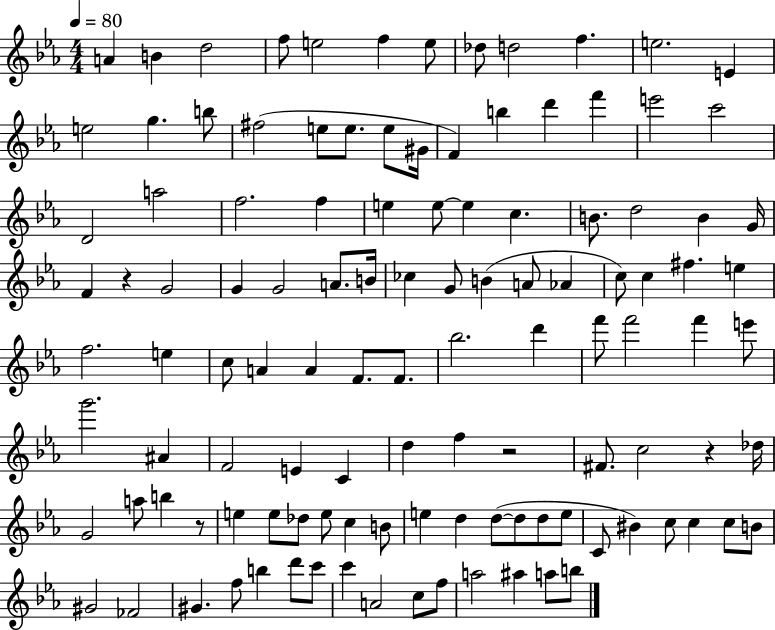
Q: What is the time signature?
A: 4/4